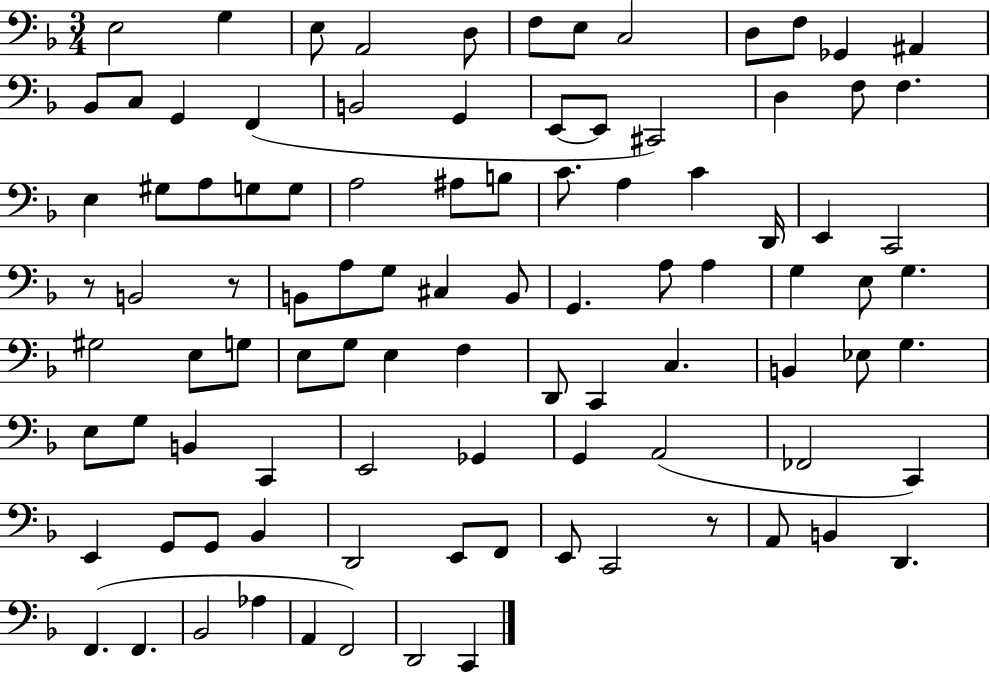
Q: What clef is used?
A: bass